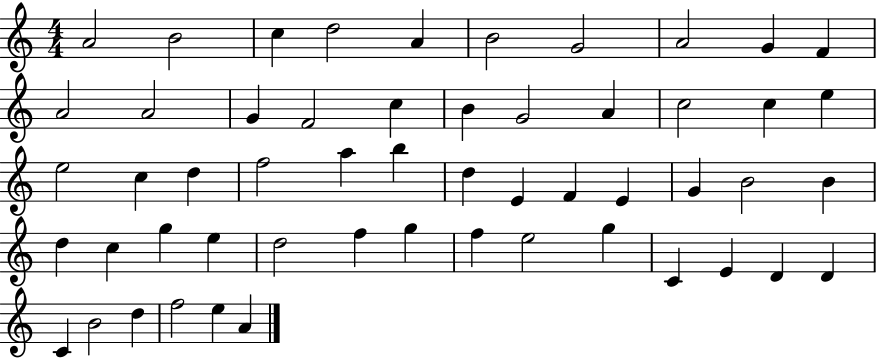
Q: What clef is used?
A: treble